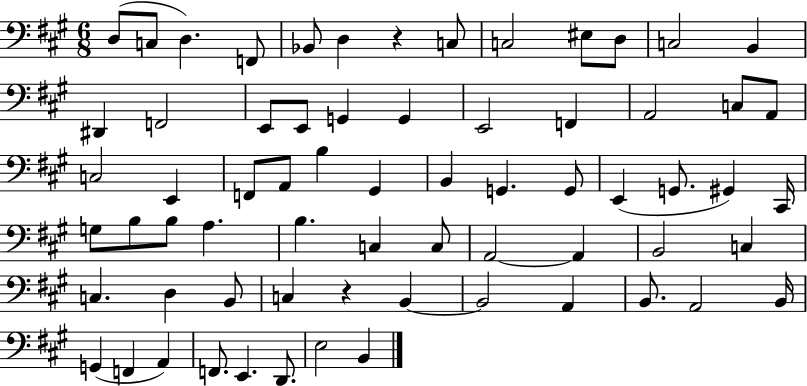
X:1
T:
M:6/8
L:1/8
K:A clef=bass
(D, =C, D,3) =F,, | _B,, D,2 z2 =C, | =C,4 ^E, D, | =C,4 B,,2 |
^D,,2 =F,,4 | E,, E,, =G,,2 =G,,2 | E,,4 =F,,2 | A,,4 =C, A,, |
=C,4 E,,2 | =F,, A,, B,2 G,,2 | B,,2 =G,,3 =G,, | (E,,2 =G,,3/2 ^G,,2) C,,/2 |
=G, B, B, A,3 | B,3 =C,2 =C, | A,,4- A,,2 | B,,4 =C,2 |
=C,3 D,2 B,, | =C,2 z2 B,,2- | B,,4 A,,2 | B,,3/2 A,,4 B,,/2 |
(=G,,2 =F,,2 A,,2) | =F,,3/2 E,,3 D,,3/2 | E,4 B,,2 |]